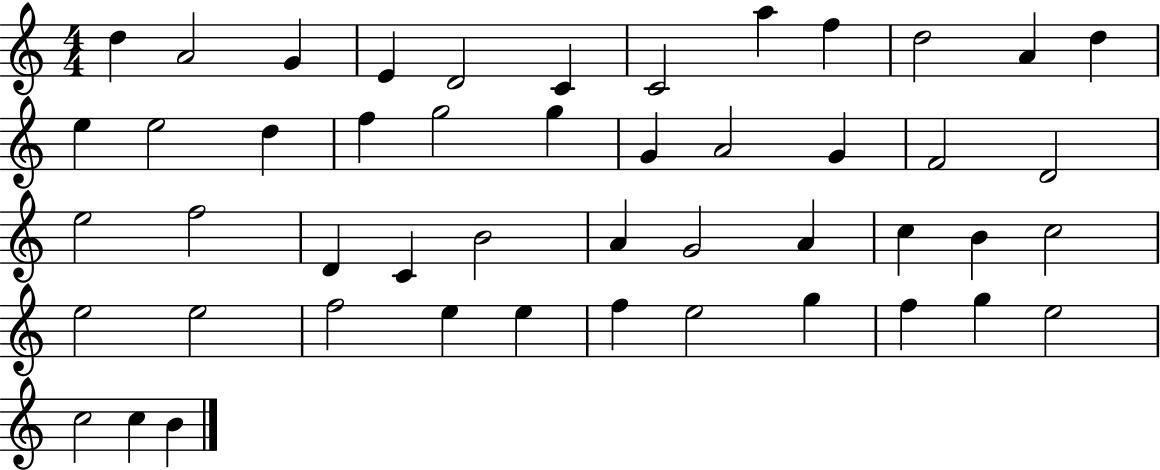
X:1
T:
M:4/4
L:1/8
K:C
d2 A4 G2 | E2 D4 C2 | C4 a2 f2 | d4 A2 d2 |
e2 e4 d2 | f2 g4 g2 | G2 A4 G2 | F4 D4 |
e4 f4 | D2 C2 B4 | A2 G4 A2 | c2 B2 c4 |
e4 e4 | f4 e2 e2 | f2 e4 g2 | f2 g2 e4 |
c4 c2 B2 |]